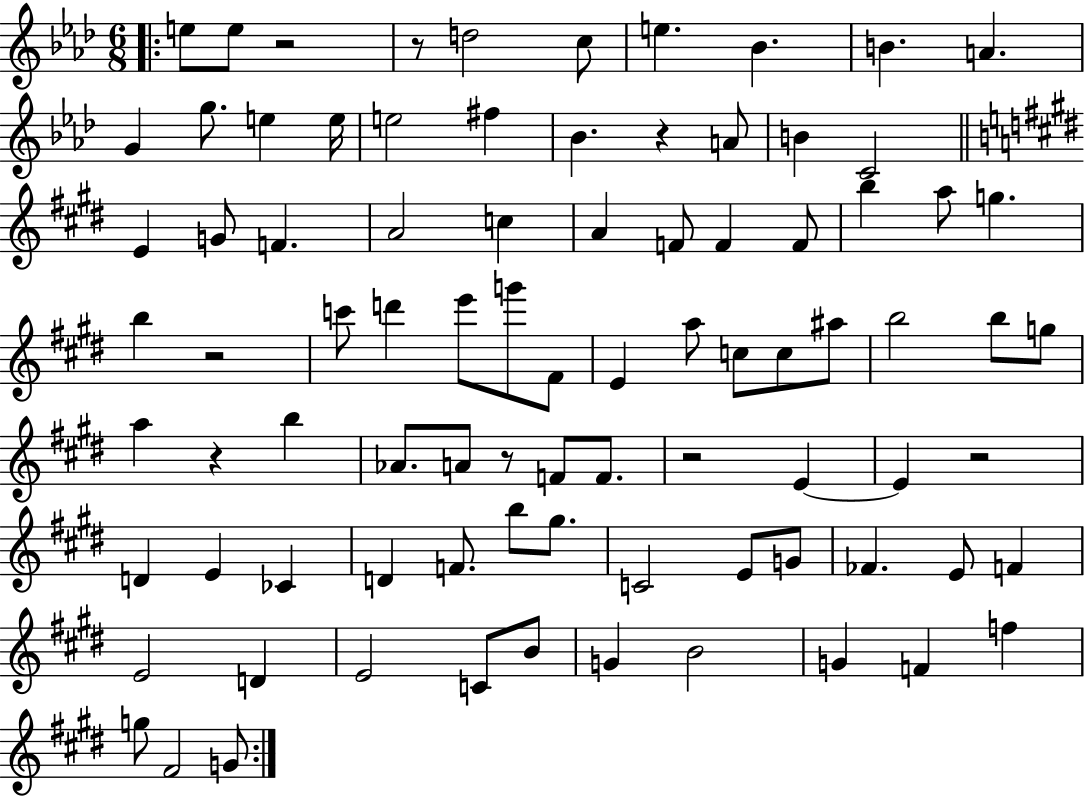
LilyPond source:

{
  \clef treble
  \numericTimeSignature
  \time 6/8
  \key aes \major
  \repeat volta 2 { \bar ".|:" e''8 e''8 r2 | r8 d''2 c''8 | e''4. bes'4. | b'4. a'4. | \break g'4 g''8. e''4 e''16 | e''2 fis''4 | bes'4. r4 a'8 | b'4 c'2 | \break \bar "||" \break \key e \major e'4 g'8 f'4. | a'2 c''4 | a'4 f'8 f'4 f'8 | b''4 a''8 g''4. | \break b''4 r2 | c'''8 d'''4 e'''8 g'''8 fis'8 | e'4 a''8 c''8 c''8 ais''8 | b''2 b''8 g''8 | \break a''4 r4 b''4 | aes'8. a'8 r8 f'8 f'8. | r2 e'4~ | e'4 r2 | \break d'4 e'4 ces'4 | d'4 f'8. b''8 gis''8. | c'2 e'8 g'8 | fes'4. e'8 f'4 | \break e'2 d'4 | e'2 c'8 b'8 | g'4 b'2 | g'4 f'4 f''4 | \break g''8 fis'2 g'8 | }
}